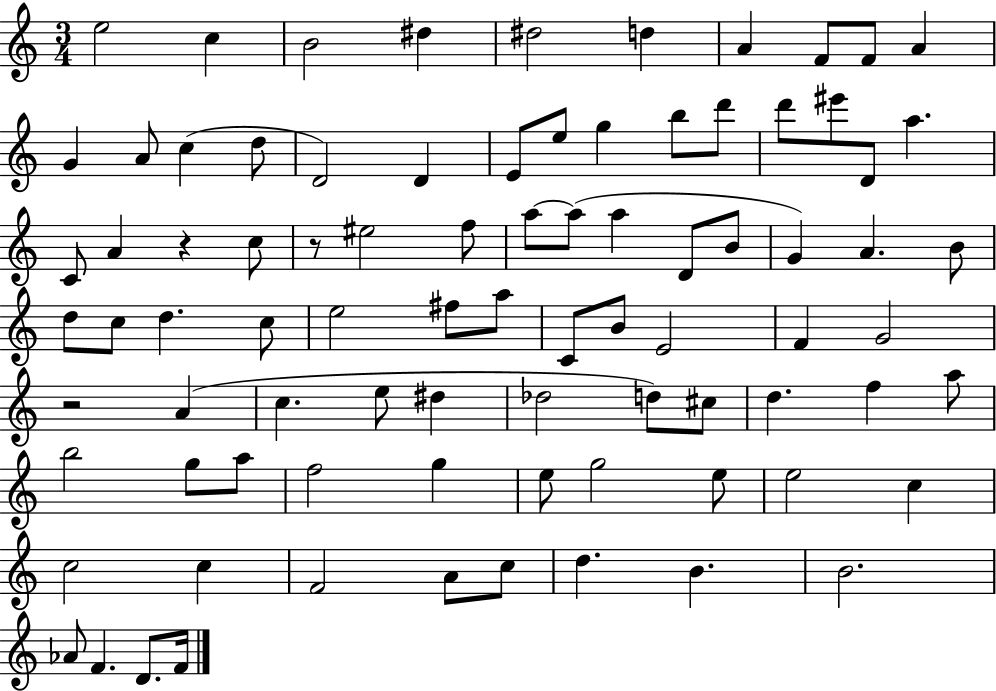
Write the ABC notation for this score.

X:1
T:
M:3/4
L:1/8
K:C
e4 c2 | B4 ^d2 | ^d4 =d2 | A2 F F A2 |
G2 A (c2 d | D4) D2 | E e g2 b d' | d' ^e' D a3 |
C A2 z2 c | z ^e4 f | a- (a a2 D B | G2) A3 B |
d c d3 c | e4 ^f a | C B E4 | F2 G4 |
z4 (A2 | c3 e ^d2 | _d4 =d) ^c | d3 f2 a |
b4 g a | f4 g2 | e g4 e | e4 c2 |
c4 c2 | F4 A c | d3 B3 | B6 |
_A F3 D3/2 F/2 |]